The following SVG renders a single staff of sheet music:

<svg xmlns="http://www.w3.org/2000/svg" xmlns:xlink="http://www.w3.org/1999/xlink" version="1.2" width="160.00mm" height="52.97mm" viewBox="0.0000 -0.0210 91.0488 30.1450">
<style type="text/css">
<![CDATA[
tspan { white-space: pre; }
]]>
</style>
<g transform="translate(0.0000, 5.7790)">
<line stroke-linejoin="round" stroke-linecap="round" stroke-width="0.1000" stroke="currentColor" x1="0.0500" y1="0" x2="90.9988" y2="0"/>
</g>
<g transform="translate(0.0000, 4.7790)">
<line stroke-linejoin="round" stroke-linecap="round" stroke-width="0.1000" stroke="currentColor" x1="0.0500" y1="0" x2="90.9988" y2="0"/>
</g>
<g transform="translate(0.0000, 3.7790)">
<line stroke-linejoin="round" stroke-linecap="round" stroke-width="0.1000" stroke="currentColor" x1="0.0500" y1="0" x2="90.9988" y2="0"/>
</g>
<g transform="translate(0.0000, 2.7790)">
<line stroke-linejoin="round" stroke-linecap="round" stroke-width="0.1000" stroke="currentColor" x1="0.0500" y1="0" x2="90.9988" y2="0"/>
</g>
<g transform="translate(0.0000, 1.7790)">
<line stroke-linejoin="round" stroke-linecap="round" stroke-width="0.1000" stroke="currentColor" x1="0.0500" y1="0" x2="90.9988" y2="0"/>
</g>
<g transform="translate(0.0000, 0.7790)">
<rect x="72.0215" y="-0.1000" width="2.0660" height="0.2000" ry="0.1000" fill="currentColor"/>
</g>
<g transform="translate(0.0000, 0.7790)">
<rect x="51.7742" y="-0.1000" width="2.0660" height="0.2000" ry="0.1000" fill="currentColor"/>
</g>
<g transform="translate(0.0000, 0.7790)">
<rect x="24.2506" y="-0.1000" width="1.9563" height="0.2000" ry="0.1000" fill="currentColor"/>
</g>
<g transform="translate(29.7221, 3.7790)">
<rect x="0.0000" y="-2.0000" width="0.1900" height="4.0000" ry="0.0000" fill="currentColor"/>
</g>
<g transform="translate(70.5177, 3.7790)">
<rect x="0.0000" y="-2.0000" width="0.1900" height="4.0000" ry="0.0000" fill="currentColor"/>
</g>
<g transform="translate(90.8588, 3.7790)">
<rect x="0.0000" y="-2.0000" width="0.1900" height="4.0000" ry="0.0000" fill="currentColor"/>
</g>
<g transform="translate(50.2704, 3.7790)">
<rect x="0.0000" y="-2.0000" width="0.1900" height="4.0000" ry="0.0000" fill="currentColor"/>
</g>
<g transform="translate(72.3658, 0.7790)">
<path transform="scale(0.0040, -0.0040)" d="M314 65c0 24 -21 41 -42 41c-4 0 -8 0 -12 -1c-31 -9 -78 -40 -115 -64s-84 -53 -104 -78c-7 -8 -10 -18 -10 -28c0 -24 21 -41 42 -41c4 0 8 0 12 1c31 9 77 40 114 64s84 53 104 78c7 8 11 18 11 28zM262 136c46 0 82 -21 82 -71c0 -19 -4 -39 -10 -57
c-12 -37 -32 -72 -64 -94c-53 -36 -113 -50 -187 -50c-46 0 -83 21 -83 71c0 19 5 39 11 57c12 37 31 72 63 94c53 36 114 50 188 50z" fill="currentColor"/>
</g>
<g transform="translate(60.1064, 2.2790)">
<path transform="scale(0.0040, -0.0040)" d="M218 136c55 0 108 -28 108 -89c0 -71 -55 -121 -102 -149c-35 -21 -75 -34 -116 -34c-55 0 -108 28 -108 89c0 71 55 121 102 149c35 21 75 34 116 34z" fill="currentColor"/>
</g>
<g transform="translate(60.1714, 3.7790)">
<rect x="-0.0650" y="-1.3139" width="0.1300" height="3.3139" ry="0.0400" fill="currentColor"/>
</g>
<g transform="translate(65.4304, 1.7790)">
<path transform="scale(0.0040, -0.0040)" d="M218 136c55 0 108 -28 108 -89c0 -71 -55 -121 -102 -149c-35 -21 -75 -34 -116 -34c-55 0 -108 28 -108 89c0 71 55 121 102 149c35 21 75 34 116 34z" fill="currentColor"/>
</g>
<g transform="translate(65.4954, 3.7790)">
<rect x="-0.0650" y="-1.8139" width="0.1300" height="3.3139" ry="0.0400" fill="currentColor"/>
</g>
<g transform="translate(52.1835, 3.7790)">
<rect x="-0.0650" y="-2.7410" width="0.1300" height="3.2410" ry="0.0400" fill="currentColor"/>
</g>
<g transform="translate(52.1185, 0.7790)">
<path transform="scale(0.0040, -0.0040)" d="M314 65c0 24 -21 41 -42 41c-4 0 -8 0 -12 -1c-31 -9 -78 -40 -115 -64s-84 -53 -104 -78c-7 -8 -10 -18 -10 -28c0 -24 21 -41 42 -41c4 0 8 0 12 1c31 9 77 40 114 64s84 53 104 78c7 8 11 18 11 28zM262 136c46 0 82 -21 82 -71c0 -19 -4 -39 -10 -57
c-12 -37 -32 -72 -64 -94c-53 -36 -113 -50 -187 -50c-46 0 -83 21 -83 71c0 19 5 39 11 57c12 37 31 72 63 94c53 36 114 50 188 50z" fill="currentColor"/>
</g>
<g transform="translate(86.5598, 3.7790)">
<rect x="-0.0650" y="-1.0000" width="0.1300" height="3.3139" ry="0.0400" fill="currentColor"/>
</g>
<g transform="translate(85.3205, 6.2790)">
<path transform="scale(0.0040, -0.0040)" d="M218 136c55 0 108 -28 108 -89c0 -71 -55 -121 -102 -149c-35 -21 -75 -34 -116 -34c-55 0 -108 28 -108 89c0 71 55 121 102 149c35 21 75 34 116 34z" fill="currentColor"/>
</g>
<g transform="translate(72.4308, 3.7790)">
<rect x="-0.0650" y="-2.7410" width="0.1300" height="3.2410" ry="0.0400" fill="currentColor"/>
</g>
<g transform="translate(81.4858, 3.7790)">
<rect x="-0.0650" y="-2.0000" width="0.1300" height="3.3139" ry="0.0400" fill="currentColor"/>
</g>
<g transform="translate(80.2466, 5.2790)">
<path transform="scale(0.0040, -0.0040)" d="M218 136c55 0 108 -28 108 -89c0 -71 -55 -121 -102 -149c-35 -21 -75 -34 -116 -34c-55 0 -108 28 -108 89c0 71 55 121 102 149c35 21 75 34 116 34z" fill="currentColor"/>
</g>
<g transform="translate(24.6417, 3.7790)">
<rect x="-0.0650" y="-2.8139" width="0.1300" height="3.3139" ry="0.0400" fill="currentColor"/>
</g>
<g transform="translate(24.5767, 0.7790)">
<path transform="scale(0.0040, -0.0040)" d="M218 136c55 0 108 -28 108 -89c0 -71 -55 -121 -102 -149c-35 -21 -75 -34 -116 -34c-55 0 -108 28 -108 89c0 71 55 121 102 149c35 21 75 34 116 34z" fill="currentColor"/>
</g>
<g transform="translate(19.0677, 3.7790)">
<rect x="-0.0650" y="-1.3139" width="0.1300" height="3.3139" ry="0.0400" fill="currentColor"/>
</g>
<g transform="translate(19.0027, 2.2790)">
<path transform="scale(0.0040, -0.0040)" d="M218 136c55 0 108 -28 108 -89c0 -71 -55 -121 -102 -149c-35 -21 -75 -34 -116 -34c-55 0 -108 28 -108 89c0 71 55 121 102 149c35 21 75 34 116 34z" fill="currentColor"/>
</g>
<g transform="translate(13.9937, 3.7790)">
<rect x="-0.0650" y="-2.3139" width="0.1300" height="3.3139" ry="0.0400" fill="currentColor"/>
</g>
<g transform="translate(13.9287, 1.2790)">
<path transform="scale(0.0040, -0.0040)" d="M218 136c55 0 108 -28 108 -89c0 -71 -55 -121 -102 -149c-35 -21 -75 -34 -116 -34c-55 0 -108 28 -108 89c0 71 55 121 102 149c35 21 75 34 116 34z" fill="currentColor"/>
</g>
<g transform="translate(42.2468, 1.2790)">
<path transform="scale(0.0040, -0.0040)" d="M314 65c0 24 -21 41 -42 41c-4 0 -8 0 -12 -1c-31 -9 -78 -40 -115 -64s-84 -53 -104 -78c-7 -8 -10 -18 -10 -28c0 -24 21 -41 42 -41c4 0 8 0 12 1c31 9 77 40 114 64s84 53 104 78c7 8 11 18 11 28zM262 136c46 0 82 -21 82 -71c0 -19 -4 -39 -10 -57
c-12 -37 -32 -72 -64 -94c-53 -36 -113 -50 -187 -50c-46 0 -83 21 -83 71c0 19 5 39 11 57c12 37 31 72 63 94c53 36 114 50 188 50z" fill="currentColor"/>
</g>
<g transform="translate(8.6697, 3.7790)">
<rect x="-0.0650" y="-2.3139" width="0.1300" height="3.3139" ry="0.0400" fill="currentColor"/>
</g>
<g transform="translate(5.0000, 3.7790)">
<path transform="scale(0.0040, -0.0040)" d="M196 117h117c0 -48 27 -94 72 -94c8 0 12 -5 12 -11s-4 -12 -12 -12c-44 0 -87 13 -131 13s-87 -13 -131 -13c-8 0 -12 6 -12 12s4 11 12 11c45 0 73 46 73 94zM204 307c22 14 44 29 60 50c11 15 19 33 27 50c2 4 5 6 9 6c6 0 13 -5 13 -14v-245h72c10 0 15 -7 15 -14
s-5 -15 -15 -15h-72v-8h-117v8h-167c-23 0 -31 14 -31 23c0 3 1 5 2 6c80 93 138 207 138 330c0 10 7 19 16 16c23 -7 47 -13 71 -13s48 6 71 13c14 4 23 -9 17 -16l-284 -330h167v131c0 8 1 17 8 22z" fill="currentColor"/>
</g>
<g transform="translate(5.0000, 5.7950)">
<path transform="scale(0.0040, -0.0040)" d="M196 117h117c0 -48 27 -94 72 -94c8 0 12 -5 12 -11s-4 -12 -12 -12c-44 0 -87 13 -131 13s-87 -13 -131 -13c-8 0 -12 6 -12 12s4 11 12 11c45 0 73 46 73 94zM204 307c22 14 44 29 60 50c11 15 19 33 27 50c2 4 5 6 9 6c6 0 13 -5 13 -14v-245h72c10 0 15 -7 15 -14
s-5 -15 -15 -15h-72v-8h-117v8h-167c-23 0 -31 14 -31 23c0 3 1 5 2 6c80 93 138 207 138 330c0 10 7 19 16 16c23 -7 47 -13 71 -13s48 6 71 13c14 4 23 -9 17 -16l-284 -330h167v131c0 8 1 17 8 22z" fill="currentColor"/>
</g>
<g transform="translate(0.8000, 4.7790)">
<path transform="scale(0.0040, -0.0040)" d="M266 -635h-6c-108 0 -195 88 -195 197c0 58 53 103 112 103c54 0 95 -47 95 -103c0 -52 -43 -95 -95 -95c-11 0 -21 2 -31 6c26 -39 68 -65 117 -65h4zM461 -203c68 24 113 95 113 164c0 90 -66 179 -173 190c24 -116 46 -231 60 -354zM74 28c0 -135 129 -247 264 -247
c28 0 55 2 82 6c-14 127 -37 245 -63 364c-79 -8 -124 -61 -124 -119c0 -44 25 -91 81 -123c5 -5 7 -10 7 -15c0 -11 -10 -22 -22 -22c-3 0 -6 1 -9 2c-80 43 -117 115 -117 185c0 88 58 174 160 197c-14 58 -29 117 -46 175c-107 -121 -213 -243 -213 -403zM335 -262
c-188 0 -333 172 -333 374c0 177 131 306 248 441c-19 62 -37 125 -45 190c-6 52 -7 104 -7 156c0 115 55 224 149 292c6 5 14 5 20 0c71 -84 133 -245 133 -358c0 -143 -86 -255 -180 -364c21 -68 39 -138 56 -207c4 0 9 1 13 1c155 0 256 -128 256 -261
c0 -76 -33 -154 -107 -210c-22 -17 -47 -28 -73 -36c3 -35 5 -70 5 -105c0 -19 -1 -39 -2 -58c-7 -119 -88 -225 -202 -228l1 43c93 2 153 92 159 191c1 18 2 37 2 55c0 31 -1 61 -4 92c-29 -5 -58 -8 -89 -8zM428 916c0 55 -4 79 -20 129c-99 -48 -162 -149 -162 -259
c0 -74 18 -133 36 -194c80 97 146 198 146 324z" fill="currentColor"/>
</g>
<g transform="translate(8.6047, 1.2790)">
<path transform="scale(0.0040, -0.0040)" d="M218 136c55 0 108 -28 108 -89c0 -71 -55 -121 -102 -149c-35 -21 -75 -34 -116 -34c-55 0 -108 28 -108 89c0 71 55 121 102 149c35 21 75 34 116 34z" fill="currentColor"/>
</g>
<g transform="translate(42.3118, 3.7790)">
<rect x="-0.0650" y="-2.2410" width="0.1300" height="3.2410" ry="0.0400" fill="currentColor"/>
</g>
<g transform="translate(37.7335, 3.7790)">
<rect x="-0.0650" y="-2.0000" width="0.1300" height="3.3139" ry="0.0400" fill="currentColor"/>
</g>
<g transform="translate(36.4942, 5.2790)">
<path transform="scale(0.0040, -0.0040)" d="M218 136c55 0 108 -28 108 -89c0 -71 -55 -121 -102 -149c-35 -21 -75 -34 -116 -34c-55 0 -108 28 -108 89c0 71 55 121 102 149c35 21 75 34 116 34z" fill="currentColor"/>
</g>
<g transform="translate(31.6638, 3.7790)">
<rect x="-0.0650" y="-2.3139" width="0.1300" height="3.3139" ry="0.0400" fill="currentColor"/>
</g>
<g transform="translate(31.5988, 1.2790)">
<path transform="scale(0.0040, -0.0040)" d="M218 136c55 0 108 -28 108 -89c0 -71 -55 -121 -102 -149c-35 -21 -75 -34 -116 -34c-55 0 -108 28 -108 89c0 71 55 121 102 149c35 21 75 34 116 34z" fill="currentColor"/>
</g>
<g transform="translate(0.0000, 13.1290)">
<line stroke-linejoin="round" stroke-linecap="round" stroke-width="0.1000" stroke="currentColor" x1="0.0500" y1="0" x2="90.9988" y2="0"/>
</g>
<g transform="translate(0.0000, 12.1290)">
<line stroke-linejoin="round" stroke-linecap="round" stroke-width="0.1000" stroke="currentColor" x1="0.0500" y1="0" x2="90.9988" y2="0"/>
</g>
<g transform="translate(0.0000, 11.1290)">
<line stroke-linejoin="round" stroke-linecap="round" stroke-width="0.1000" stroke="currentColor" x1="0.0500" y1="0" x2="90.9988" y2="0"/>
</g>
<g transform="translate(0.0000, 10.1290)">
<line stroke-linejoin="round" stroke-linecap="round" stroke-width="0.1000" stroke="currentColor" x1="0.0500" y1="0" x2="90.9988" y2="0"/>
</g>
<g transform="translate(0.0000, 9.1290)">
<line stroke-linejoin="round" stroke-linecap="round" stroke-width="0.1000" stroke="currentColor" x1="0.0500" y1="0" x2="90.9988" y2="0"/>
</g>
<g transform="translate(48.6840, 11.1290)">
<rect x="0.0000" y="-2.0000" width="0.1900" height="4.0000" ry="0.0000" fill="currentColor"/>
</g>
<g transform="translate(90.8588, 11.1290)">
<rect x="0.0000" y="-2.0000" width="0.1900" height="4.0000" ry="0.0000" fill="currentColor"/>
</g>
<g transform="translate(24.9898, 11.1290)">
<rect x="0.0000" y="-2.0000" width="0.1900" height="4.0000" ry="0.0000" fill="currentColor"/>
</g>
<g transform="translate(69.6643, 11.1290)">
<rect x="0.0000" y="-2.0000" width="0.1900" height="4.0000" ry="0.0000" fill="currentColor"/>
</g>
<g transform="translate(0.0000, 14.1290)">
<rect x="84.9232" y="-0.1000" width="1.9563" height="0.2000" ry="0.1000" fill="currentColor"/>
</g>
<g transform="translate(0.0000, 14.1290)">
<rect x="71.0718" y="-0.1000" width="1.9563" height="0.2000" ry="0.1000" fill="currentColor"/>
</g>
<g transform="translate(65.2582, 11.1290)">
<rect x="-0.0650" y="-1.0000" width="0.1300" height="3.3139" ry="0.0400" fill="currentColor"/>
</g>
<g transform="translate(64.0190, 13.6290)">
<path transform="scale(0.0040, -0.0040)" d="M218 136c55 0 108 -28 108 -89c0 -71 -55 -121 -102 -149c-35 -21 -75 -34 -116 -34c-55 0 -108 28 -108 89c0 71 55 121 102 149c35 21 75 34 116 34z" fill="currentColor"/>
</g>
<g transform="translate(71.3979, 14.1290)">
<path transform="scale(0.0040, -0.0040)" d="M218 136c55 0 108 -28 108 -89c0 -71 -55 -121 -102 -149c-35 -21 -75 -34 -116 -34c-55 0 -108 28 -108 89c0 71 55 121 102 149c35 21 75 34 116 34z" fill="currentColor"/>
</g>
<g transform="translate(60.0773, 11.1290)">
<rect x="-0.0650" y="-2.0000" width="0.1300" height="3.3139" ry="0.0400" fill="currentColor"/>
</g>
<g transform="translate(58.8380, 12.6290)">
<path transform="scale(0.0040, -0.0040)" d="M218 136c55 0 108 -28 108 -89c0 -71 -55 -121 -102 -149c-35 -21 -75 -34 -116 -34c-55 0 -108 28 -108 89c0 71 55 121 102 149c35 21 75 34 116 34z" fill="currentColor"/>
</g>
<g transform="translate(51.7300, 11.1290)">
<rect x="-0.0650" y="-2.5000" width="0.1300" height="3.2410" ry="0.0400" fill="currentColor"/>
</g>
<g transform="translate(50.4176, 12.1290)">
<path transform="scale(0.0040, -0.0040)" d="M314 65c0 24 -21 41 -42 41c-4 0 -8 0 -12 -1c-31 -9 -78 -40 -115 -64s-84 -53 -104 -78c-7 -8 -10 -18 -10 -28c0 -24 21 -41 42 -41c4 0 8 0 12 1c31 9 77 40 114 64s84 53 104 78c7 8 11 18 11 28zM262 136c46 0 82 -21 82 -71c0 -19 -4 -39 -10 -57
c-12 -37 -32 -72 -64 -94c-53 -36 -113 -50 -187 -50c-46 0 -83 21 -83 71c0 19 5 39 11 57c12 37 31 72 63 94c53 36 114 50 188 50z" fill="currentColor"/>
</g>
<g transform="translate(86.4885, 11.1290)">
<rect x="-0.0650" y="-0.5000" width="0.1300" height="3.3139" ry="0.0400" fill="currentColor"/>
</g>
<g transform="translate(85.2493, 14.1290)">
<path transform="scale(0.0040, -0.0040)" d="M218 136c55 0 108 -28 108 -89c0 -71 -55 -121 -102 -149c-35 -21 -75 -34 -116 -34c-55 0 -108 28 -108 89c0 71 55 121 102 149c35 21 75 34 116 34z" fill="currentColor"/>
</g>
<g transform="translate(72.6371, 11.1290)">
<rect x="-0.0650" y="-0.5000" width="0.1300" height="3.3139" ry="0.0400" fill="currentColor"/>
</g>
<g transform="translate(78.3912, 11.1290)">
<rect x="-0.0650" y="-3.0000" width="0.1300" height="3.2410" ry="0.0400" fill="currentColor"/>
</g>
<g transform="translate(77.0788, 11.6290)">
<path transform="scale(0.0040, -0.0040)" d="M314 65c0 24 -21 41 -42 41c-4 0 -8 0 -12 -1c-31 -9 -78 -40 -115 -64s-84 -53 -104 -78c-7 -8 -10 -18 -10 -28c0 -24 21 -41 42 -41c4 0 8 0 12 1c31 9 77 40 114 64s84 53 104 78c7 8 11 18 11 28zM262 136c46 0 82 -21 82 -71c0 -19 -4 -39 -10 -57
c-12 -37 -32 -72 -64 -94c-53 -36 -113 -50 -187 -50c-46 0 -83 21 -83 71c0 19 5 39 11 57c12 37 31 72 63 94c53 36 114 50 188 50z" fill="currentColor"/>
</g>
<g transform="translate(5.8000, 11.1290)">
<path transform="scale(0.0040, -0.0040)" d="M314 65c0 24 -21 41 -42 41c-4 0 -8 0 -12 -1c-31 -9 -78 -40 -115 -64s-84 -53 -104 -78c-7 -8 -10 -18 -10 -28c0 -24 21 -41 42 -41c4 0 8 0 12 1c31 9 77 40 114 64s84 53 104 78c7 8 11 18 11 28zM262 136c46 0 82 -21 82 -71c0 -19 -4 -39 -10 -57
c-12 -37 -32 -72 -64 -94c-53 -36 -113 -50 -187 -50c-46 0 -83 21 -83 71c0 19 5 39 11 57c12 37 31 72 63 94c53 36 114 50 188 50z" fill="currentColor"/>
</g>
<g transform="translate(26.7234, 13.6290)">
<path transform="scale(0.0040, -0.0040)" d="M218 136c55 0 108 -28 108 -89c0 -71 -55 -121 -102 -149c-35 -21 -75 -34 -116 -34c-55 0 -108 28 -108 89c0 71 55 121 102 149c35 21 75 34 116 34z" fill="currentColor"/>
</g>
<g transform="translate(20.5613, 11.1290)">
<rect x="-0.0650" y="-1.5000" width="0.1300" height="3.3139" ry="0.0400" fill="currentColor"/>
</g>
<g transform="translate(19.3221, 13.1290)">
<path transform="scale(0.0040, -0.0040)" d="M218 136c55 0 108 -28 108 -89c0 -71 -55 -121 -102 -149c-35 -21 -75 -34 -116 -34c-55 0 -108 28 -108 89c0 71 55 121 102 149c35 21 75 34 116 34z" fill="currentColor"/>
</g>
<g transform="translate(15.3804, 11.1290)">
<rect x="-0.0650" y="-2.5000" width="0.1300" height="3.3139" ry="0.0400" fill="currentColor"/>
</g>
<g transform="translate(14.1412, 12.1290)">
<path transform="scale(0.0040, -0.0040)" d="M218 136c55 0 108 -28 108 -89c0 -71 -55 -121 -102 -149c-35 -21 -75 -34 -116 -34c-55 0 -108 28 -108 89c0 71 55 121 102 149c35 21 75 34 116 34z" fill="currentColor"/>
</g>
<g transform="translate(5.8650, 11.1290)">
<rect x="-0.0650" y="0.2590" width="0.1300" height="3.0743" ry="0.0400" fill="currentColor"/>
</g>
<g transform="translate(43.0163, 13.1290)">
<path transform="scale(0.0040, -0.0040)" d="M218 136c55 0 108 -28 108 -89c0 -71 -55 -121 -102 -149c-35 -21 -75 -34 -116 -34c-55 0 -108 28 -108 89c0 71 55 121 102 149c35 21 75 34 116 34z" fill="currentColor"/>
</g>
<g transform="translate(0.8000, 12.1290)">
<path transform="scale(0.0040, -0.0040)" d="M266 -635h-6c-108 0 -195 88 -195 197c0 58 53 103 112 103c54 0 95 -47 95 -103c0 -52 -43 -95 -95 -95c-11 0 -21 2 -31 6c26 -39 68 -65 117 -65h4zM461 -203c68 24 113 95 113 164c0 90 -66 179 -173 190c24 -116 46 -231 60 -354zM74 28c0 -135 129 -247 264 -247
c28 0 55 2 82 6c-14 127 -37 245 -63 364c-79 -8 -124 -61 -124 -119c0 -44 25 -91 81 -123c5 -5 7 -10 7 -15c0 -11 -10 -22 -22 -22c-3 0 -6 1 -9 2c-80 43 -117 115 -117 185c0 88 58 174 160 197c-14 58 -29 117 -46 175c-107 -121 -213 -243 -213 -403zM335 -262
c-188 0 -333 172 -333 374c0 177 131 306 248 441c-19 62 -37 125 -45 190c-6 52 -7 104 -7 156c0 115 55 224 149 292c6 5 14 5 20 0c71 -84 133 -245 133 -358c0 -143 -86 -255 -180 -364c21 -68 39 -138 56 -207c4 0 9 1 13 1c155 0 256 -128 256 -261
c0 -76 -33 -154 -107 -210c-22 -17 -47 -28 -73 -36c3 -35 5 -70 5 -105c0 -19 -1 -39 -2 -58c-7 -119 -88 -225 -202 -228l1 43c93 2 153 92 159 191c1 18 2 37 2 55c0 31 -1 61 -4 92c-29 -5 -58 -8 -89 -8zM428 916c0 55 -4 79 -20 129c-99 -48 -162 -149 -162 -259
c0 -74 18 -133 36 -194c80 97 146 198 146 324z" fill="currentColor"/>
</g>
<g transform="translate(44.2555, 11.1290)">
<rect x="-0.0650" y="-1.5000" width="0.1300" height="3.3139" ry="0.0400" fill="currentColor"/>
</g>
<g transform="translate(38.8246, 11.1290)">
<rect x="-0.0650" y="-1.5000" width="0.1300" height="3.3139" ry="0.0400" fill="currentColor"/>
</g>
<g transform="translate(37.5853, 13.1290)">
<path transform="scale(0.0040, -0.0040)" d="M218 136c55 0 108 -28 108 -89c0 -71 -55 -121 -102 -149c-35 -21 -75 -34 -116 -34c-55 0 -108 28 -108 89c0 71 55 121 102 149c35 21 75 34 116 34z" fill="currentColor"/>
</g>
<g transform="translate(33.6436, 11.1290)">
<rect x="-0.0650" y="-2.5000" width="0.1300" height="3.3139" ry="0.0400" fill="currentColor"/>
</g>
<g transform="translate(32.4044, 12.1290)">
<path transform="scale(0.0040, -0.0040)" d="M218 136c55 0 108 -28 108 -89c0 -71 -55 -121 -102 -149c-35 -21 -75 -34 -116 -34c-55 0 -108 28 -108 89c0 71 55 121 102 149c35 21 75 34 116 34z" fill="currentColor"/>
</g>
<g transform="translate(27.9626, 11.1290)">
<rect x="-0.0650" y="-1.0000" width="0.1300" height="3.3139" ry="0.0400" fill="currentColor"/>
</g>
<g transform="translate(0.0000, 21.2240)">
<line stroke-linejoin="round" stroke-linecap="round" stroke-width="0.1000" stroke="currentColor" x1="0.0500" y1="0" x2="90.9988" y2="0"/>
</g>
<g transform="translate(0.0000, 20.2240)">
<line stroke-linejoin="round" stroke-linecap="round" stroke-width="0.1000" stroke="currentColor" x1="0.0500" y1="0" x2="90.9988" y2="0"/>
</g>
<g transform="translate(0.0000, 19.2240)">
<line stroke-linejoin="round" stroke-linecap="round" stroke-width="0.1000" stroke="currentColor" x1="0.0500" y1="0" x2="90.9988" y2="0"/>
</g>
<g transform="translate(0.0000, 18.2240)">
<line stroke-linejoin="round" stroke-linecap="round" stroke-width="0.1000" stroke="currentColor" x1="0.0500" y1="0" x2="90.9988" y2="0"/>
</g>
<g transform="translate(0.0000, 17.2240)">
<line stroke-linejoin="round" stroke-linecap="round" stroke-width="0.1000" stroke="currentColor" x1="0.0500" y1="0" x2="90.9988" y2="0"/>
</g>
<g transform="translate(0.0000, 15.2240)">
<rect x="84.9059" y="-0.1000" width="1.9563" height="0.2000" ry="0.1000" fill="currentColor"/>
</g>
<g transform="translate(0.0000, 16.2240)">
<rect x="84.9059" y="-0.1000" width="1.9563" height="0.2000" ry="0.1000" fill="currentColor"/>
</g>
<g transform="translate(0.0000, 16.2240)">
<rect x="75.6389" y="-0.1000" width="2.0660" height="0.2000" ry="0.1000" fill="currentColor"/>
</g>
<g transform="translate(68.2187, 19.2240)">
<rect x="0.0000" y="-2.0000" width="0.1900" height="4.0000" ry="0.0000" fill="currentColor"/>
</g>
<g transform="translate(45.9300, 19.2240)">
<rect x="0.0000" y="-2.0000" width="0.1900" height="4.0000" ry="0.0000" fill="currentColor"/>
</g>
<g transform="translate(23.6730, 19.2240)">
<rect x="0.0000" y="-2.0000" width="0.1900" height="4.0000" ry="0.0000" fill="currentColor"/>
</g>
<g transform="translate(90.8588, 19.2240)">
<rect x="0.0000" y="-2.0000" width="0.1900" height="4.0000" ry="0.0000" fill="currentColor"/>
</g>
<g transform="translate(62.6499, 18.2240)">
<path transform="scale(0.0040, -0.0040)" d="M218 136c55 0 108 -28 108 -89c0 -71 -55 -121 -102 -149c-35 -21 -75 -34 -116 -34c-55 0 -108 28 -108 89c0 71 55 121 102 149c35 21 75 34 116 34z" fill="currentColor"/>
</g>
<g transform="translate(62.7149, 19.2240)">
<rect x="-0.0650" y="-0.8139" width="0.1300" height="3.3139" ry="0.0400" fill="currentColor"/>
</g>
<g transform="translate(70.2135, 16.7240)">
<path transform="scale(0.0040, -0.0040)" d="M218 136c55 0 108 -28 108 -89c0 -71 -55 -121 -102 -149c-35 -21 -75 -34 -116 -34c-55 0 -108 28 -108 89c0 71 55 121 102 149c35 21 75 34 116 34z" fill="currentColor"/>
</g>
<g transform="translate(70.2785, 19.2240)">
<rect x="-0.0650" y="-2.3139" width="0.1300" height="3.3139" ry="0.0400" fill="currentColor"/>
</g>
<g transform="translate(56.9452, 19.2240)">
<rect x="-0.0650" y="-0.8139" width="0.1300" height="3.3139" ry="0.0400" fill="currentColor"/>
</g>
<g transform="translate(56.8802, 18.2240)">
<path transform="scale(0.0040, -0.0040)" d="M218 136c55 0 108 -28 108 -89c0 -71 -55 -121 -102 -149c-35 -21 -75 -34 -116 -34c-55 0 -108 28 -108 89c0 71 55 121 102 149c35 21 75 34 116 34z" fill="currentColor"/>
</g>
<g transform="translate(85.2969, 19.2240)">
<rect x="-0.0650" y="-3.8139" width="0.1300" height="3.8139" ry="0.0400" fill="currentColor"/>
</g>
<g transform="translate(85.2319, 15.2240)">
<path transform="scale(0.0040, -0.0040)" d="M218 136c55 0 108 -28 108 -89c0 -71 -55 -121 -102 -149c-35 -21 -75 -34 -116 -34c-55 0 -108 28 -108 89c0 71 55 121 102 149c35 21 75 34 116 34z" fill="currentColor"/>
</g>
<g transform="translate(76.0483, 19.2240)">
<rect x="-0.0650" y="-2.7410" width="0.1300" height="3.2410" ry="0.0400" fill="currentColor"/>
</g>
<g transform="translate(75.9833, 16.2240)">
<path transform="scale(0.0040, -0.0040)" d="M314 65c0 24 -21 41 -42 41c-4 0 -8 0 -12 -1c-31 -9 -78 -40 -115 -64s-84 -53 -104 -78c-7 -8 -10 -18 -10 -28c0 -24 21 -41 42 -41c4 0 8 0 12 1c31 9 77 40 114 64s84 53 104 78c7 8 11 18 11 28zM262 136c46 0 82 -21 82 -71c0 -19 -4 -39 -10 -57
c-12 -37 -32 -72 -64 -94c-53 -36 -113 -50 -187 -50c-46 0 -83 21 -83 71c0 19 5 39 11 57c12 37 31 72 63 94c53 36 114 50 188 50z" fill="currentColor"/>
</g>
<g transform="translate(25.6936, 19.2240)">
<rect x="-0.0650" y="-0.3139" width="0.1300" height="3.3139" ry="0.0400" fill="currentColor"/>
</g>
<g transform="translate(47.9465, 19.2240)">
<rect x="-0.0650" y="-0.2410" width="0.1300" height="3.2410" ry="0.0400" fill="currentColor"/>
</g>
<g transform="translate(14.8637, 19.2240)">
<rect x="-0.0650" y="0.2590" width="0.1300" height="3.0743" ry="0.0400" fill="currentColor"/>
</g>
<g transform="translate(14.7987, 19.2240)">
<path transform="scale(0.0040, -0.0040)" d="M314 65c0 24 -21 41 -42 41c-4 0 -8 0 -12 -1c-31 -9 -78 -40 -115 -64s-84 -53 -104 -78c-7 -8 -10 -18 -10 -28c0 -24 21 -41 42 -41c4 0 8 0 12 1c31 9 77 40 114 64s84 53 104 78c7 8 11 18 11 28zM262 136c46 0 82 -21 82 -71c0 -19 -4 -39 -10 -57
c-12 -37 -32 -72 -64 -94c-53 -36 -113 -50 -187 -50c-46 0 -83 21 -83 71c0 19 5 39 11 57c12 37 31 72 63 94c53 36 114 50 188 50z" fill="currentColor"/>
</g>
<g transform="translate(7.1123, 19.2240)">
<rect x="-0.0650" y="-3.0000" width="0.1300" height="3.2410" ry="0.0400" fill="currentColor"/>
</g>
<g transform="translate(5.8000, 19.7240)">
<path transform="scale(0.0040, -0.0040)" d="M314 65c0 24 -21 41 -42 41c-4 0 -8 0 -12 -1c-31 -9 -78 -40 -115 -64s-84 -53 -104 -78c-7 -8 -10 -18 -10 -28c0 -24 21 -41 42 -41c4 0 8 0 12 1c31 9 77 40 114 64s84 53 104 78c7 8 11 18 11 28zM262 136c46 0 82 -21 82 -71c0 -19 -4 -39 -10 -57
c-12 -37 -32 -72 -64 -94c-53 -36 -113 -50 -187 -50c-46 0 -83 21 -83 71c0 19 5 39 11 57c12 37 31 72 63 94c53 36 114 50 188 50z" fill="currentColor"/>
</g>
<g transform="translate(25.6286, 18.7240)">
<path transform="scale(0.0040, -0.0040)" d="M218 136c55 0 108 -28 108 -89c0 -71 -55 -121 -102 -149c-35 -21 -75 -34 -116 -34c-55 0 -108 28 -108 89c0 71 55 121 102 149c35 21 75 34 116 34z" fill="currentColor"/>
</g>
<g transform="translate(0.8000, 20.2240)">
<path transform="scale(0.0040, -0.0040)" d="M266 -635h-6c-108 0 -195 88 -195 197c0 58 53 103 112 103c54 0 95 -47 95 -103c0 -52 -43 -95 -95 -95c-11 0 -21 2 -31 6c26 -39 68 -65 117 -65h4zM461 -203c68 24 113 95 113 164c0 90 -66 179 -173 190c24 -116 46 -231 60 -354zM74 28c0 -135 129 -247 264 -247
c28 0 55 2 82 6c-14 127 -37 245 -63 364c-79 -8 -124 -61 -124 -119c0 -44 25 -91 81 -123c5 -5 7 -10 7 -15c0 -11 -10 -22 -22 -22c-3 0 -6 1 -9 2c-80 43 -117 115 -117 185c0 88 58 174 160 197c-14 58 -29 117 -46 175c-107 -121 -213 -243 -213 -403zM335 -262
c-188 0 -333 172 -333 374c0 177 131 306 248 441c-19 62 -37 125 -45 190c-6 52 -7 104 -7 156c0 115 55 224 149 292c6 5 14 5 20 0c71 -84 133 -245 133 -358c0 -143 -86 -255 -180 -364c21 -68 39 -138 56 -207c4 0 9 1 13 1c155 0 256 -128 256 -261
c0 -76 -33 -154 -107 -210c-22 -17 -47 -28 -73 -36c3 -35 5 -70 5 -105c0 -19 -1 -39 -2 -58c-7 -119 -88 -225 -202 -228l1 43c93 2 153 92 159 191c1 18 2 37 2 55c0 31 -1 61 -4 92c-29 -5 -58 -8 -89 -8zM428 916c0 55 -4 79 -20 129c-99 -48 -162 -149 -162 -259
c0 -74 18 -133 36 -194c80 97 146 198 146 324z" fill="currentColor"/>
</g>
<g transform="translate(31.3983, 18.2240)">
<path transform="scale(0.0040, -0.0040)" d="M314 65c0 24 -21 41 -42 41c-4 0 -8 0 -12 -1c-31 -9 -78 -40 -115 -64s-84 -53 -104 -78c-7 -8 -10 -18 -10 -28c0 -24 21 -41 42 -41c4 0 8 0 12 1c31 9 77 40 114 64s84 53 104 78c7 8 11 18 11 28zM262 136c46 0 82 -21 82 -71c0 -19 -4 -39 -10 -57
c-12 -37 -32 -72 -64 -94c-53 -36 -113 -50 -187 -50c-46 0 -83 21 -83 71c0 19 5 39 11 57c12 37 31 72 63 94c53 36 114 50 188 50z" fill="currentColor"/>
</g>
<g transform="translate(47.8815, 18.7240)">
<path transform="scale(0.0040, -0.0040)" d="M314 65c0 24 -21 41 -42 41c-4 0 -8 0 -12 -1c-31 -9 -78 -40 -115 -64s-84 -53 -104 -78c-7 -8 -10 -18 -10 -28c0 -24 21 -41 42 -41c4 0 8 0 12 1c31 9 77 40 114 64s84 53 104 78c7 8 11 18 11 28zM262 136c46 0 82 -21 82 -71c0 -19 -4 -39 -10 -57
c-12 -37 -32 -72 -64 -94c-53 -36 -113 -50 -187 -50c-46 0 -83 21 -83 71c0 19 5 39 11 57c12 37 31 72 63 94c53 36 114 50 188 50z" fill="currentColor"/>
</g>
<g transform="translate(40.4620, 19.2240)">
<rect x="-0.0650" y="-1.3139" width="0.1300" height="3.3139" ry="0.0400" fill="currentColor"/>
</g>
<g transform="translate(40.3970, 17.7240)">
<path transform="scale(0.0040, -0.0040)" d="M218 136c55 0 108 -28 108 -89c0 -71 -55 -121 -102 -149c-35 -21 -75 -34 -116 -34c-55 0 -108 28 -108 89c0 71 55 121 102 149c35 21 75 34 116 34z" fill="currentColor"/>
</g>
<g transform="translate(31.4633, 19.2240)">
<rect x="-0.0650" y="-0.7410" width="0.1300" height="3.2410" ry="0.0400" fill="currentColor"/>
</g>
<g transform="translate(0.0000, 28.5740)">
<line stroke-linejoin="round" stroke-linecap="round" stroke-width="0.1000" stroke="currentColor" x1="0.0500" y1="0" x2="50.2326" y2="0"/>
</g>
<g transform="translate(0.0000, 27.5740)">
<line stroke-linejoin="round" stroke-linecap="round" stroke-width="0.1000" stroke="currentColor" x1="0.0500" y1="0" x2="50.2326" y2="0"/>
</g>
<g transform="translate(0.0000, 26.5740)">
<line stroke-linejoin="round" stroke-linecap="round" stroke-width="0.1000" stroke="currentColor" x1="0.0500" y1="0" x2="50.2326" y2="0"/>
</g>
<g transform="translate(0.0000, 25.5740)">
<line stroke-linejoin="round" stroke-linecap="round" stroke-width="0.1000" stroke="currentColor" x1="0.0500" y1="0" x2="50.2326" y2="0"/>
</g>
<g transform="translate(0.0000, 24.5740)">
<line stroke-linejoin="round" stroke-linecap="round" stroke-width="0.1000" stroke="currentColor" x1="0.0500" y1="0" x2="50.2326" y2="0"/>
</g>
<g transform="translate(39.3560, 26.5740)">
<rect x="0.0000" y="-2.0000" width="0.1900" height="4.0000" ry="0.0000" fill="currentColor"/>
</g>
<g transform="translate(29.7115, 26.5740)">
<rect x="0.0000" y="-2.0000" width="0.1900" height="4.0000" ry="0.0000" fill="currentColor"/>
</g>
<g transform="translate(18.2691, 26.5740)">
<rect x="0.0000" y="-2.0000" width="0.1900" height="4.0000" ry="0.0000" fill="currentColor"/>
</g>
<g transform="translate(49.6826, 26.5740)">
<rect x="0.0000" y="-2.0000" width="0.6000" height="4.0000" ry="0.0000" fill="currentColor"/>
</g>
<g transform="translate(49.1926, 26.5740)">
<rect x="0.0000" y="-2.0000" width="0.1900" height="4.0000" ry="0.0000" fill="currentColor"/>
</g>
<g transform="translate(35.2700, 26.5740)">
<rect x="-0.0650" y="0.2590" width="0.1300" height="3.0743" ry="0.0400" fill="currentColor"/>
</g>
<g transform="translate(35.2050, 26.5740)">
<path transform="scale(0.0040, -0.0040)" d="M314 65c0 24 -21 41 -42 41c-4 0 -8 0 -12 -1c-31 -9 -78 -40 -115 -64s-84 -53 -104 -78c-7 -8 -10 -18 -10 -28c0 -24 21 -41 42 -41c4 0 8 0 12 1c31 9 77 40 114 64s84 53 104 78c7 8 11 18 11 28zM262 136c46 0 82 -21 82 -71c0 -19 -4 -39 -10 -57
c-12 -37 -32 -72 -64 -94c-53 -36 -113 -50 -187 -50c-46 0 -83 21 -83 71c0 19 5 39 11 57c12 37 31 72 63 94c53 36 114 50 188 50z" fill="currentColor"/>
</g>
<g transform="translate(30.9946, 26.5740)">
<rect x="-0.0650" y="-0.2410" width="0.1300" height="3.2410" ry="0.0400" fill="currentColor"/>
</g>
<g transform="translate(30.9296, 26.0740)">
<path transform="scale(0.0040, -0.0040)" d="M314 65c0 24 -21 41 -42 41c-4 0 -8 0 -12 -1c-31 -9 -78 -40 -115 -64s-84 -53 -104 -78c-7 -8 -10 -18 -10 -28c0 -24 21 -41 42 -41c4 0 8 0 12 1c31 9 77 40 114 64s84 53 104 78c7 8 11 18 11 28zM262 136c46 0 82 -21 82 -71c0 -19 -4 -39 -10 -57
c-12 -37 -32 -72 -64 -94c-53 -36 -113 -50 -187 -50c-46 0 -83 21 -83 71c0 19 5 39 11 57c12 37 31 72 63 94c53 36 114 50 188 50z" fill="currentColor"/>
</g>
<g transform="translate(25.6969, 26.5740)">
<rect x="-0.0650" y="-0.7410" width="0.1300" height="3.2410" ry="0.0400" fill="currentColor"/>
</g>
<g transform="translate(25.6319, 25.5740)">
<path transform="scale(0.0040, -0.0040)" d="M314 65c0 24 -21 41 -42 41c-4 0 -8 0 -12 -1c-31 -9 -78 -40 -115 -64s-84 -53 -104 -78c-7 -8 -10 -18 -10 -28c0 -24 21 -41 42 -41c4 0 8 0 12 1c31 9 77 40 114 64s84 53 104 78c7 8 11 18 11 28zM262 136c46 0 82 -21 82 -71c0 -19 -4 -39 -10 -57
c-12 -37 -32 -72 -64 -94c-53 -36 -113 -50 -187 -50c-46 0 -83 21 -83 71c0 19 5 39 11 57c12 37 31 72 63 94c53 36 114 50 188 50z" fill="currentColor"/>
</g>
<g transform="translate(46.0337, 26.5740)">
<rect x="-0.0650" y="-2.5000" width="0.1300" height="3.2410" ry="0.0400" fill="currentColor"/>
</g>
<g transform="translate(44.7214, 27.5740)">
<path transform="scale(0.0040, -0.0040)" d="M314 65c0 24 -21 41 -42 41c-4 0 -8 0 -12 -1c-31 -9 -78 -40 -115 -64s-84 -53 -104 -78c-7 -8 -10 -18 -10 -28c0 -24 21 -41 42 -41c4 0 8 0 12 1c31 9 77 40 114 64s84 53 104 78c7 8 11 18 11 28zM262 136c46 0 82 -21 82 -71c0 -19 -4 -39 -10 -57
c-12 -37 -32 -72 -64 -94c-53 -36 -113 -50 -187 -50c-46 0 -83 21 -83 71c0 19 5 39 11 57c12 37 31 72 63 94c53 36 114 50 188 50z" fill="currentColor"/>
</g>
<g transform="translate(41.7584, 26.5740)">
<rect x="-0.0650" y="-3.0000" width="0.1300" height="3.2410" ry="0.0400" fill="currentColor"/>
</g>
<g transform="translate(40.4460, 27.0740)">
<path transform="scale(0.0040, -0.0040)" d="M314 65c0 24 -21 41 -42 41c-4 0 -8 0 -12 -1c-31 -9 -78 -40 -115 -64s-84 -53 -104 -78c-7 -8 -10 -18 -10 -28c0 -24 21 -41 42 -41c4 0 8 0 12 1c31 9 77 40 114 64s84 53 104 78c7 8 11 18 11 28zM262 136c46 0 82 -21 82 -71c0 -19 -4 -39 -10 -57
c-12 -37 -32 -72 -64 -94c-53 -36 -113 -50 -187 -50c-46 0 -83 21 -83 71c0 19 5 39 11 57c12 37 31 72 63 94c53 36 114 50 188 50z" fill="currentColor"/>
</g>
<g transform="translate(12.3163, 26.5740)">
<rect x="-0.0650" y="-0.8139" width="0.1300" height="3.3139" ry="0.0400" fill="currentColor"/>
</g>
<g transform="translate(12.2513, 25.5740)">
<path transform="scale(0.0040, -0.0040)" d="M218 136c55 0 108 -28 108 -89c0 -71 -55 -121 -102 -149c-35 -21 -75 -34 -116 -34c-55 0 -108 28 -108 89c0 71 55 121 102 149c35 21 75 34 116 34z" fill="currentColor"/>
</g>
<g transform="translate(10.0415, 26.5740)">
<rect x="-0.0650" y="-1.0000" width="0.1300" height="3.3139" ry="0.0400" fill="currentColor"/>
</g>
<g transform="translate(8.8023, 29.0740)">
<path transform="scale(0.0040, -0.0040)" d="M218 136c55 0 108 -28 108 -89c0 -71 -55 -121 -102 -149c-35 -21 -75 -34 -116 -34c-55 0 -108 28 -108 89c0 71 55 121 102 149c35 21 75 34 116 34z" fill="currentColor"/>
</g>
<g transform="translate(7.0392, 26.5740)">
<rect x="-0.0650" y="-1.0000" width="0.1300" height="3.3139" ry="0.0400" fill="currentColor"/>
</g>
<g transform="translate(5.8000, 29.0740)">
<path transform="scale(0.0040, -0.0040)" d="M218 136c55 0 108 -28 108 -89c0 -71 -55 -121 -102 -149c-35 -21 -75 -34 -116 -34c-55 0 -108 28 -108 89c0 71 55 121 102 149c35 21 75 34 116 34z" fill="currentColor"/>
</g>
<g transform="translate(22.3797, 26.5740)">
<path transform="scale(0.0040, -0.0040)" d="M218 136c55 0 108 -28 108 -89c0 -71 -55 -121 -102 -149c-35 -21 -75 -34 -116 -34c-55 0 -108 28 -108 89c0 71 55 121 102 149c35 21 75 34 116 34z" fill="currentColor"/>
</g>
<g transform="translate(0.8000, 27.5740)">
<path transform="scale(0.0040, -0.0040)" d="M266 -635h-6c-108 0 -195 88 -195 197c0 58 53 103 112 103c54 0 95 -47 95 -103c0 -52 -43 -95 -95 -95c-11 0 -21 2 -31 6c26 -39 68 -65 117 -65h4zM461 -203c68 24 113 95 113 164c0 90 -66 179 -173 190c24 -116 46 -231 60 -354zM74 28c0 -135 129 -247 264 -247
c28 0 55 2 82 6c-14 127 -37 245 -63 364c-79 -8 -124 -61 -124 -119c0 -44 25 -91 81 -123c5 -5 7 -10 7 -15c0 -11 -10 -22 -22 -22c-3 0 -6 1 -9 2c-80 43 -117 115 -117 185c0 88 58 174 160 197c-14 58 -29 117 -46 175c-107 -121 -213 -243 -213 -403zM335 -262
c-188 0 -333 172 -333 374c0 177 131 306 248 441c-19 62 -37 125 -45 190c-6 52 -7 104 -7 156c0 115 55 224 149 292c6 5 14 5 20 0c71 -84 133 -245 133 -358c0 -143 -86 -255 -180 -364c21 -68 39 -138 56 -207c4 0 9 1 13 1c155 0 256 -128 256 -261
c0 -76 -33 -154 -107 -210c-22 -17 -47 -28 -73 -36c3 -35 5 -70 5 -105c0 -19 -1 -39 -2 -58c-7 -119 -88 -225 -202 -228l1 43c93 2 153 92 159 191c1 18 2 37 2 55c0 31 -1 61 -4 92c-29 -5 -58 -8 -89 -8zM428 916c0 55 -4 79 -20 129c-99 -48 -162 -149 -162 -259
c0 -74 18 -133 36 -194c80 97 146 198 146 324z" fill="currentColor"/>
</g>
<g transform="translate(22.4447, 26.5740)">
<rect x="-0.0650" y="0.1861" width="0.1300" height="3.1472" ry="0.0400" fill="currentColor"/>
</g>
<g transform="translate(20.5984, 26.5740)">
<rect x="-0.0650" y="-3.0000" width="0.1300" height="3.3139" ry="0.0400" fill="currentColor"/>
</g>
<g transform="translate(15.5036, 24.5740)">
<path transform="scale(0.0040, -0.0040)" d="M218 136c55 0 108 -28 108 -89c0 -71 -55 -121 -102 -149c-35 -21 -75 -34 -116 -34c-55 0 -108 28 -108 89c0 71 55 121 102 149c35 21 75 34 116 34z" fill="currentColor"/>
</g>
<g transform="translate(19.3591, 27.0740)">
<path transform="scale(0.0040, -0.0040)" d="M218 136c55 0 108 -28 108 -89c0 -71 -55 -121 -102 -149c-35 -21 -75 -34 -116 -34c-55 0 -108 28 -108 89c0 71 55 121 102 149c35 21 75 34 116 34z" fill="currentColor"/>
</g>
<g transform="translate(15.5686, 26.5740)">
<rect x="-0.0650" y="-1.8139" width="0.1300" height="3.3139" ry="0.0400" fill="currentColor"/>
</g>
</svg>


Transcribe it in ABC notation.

X:1
T:
M:4/4
L:1/8
K:C
g2 g2 e2 a2 | g2 F2 g4 | a4 e2 f2 | a4 F2 D2 |
B4 G2 E2 | D2 G2 E2 E2 | G4 F2 D2 | C2 A4 C2 |
A4 B4 | c2 d4 e2 | c4 d2 d2 | g2 a4 c'2 |
D2 D2 d2 f2 | A2 B2 d4 | c4 B4 | A4 G4 |]